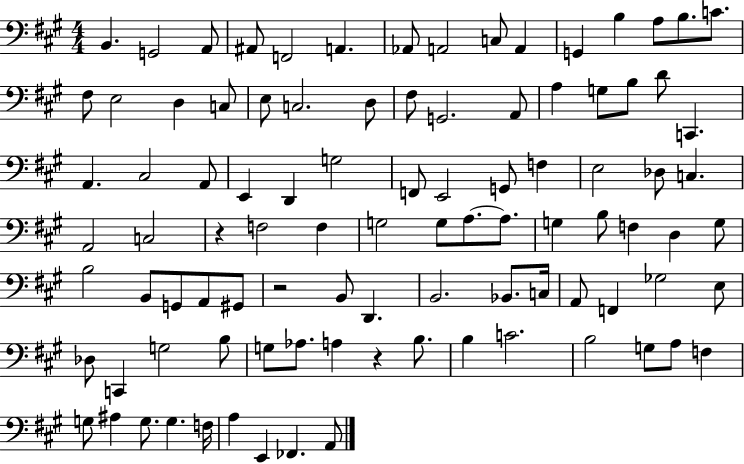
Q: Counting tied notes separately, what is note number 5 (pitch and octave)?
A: F2